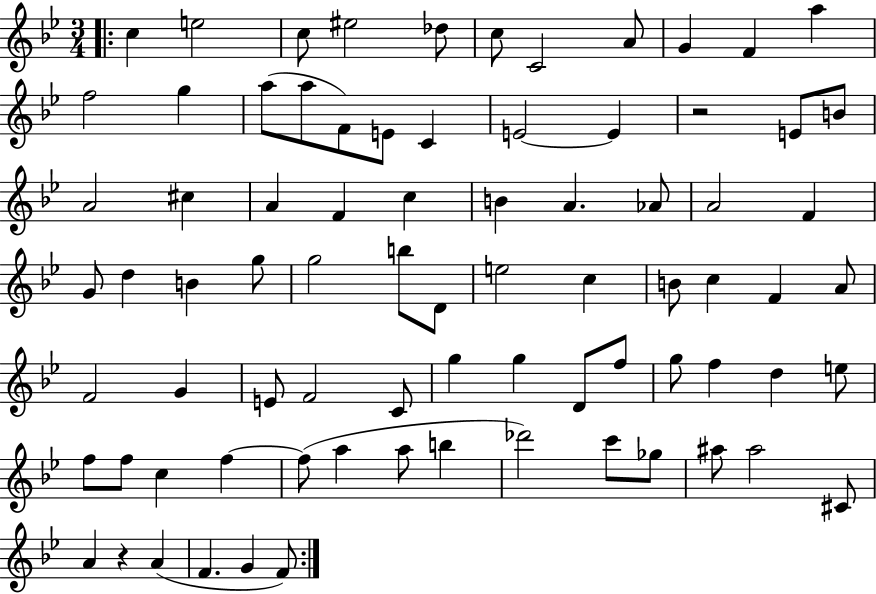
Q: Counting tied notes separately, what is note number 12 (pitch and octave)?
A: F5